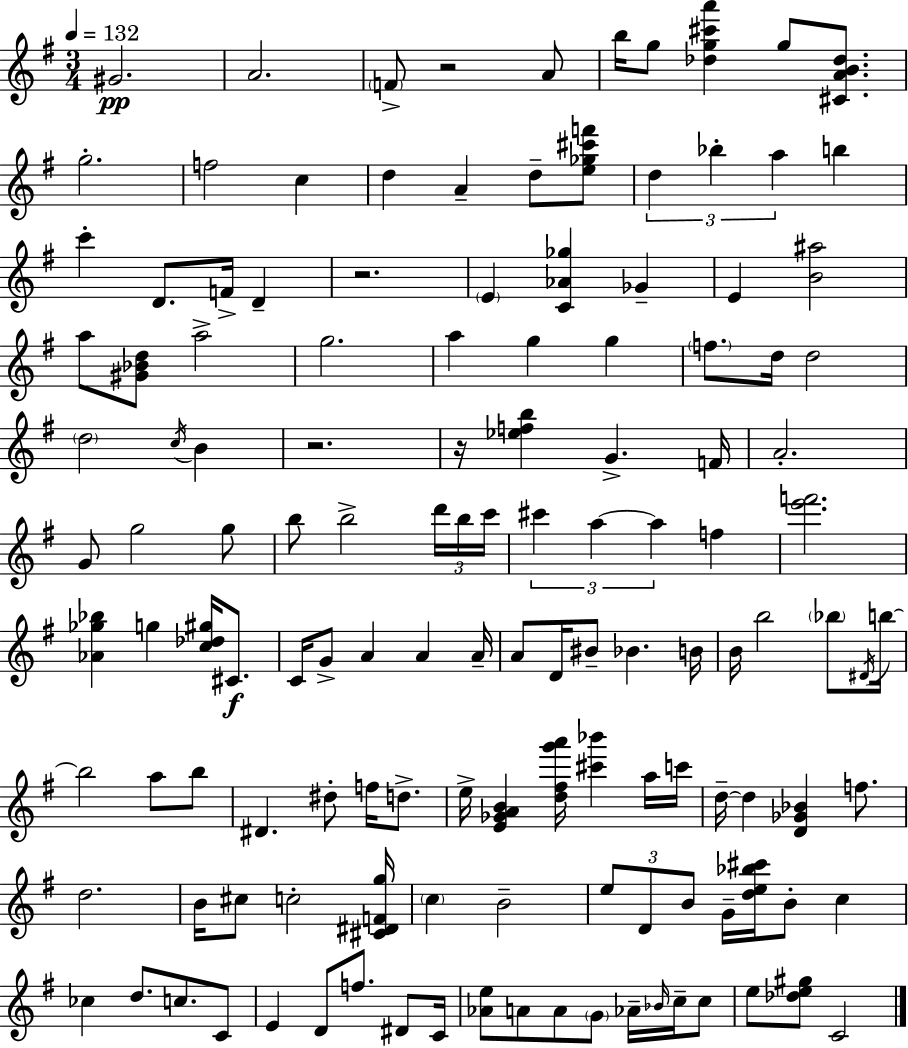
{
  \clef treble
  \numericTimeSignature
  \time 3/4
  \key g \major
  \tempo 4 = 132
  gis'2.\pp | a'2. | \parenthesize f'8-> r2 a'8 | b''16 g''8 <des'' g'' cis''' a'''>4 g''8 <cis' a' b' des''>8. | \break g''2.-. | f''2 c''4 | d''4 a'4-- d''8-- <e'' ges'' cis''' f'''>8 | \tuplet 3/2 { d''4 bes''4-. a''4 } b''4 | \break c'''4-. d'8. f'16-> d'4-- | r2. | \parenthesize e'4 <c' aes' ges''>4 ges'4-- | e'4 <b' ais''>2 | \break a''8 <gis' bes' d''>8 a''2-> | g''2. | a''4 g''4 g''4 | \parenthesize f''8. d''16 d''2 | \break \parenthesize d''2 \acciaccatura { c''16 } b'4 | r2. | r16 <ees'' f'' b''>4 g'4.-> f'16 | a'2.-. | \break g'8 g''2 g''8 | b''8 b''2-> \tuplet 3/2 { d'''16 b''16 c'''16 } | \tuplet 3/2 { cis'''4 a''4~ a''4 } f''4 | <e''' f'''>2. | \break <aes' ges'' bes''>4 g''4 <c'' des'' gis''>16 cis'8.\f | c'16 g'8-> a'4 a'4 a'16-- | a'8 d'16 bis'8-- bes'4. b'16 | b'16 b''2 \parenthesize bes''8 \acciaccatura { dis'16 } b''16~ | \break b''2 a''8 b''8 | dis'4. dis''8-. f''16 d''8.-> | e''16-> <e' ges' a' b'>4 <d'' fis'' g''' a'''>16 <cis''' bes'''>4 a''16 c'''16 | d''16--~ d''4 <d' ges' bes'>4 f''8. | \break d''2. | b'16 cis''8 c''2-. <cis' dis' f' g''>16 | \parenthesize c''4 b'2-- | \tuplet 3/2 { e''8 d'8 b'8 } g'16-- <d'' e'' bes'' cis'''>16 b'8-. c''4 | \break ces''4 d''8. c''8. c'8 | e'4 d'8 f''8. dis'8 c'16 | <aes' e''>8 a'8 a'8 \parenthesize g'8 aes'16-- \grace { bes'16 } c''16-- c''8 | e''8 <des'' e'' gis''>8 c'2 | \break \bar "|."
}